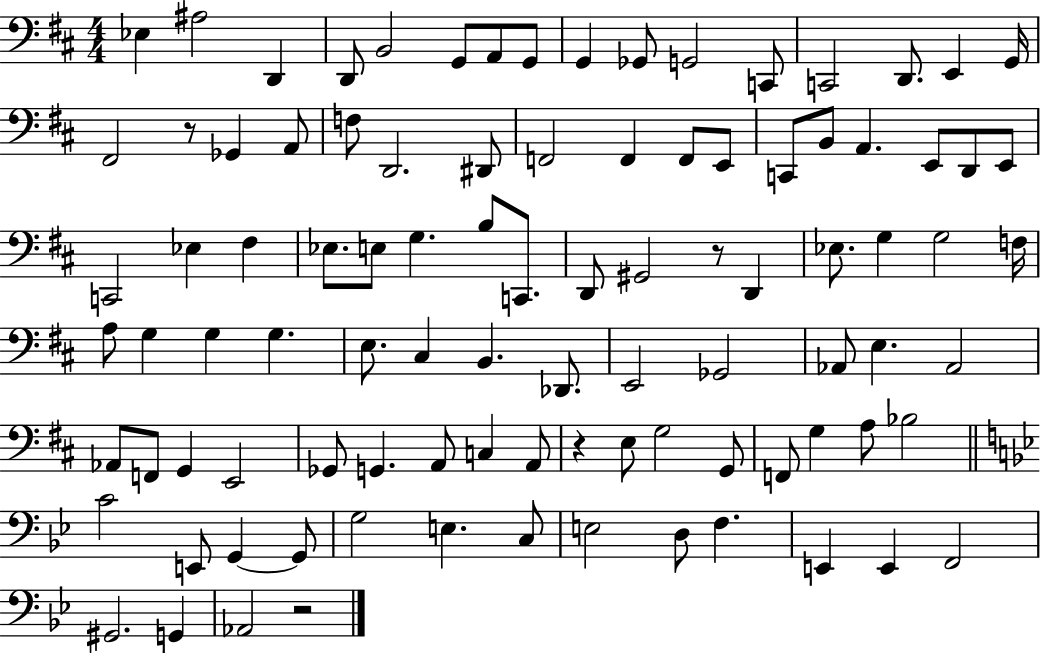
{
  \clef bass
  \numericTimeSignature
  \time 4/4
  \key d \major
  ees4 ais2 d,4 | d,8 b,2 g,8 a,8 g,8 | g,4 ges,8 g,2 c,8 | c,2 d,8. e,4 g,16 | \break fis,2 r8 ges,4 a,8 | f8 d,2. dis,8 | f,2 f,4 f,8 e,8 | c,8 b,8 a,4. e,8 d,8 e,8 | \break c,2 ees4 fis4 | ees8. e8 g4. b8 c,8. | d,8 gis,2 r8 d,4 | ees8. g4 g2 f16 | \break a8 g4 g4 g4. | e8. cis4 b,4. des,8. | e,2 ges,2 | aes,8 e4. aes,2 | \break aes,8 f,8 g,4 e,2 | ges,8 g,4. a,8 c4 a,8 | r4 e8 g2 g,8 | f,8 g4 a8 bes2 | \break \bar "||" \break \key bes \major c'2 e,8 g,4~ g,8 | g2 e4. c8 | e2 d8 f4. | e,4 e,4 f,2 | \break gis,2. g,4 | aes,2 r2 | \bar "|."
}